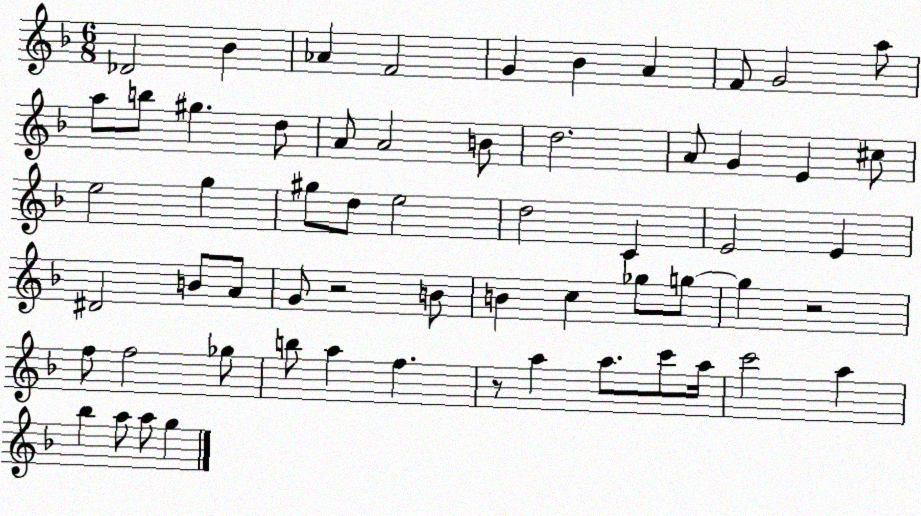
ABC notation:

X:1
T:
M:6/8
L:1/8
K:F
_D4 B2 | _A2 F4 | G2 B2 A2 | F G4 a |
a =b ^g3 d | A A4 =B | d6 | A G2 E2 ^c |
e4 g2 | ^g d e4 | d4 C2 | E4 E2 |
^D4 =B A | G z4 =B | =B2 c2 _g =g- | g2 z4 |
f f4 _g | =b a2 f3 | z a2 a3/2 c' a/2 | c'4 a2 |
b2 a a g2 |]